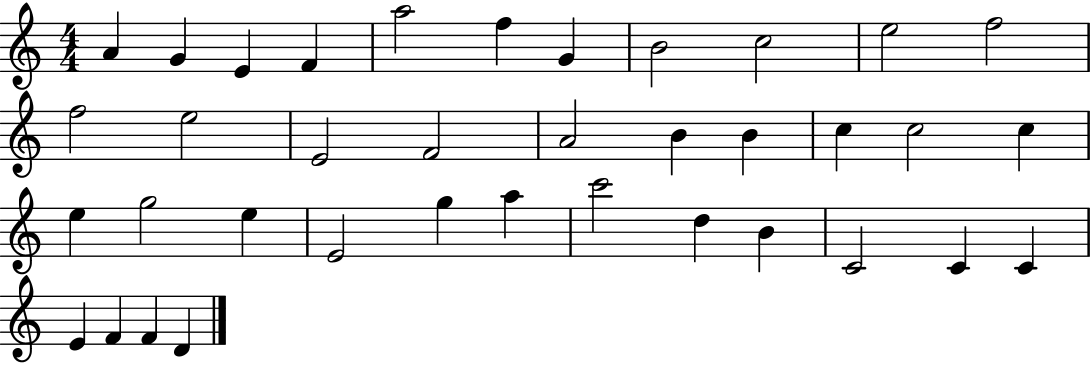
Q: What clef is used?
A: treble